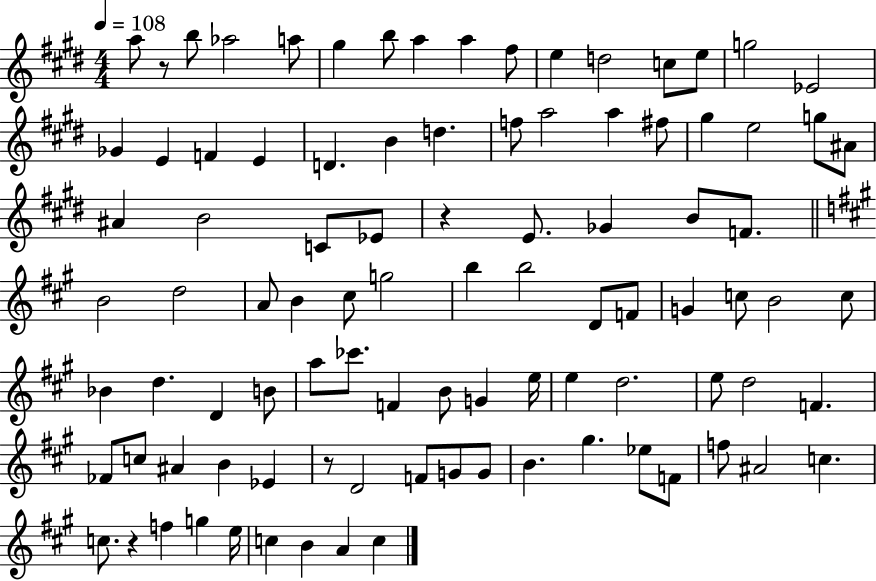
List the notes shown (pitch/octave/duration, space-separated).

A5/e R/e B5/e Ab5/h A5/e G#5/q B5/e A5/q A5/q F#5/e E5/q D5/h C5/e E5/e G5/h Eb4/h Gb4/q E4/q F4/q E4/q D4/q. B4/q D5/q. F5/e A5/h A5/q F#5/e G#5/q E5/h G5/e A#4/e A#4/q B4/h C4/e Eb4/e R/q E4/e. Gb4/q B4/e F4/e. B4/h D5/h A4/e B4/q C#5/e G5/h B5/q B5/h D4/e F4/e G4/q C5/e B4/h C5/e Bb4/q D5/q. D4/q B4/e A5/e Cb6/e. F4/q B4/e G4/q E5/s E5/q D5/h. E5/e D5/h F4/q. Fb4/e C5/e A#4/q B4/q Eb4/q R/e D4/h F4/e G4/e G4/e B4/q. G#5/q. Eb5/e F4/e F5/e A#4/h C5/q. C5/e. R/q F5/q G5/q E5/s C5/q B4/q A4/q C5/q